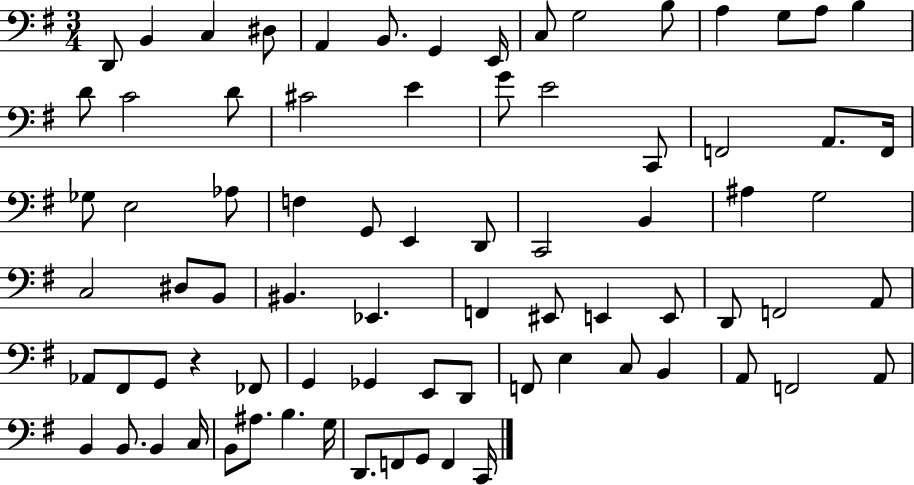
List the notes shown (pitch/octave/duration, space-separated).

D2/e B2/q C3/q D#3/e A2/q B2/e. G2/q E2/s C3/e G3/h B3/e A3/q G3/e A3/e B3/q D4/e C4/h D4/e C#4/h E4/q G4/e E4/h C2/e F2/h A2/e. F2/s Gb3/e E3/h Ab3/e F3/q G2/e E2/q D2/e C2/h B2/q A#3/q G3/h C3/h D#3/e B2/e B#2/q. Eb2/q. F2/q E#2/e E2/q E2/e D2/e F2/h A2/e Ab2/e F#2/e G2/e R/q Fb2/e G2/q Gb2/q E2/e D2/e F2/e E3/q C3/e B2/q A2/e F2/h A2/e B2/q B2/e. B2/q C3/s B2/e A#3/e. B3/q. G3/s D2/e. F2/e G2/e F2/q C2/s